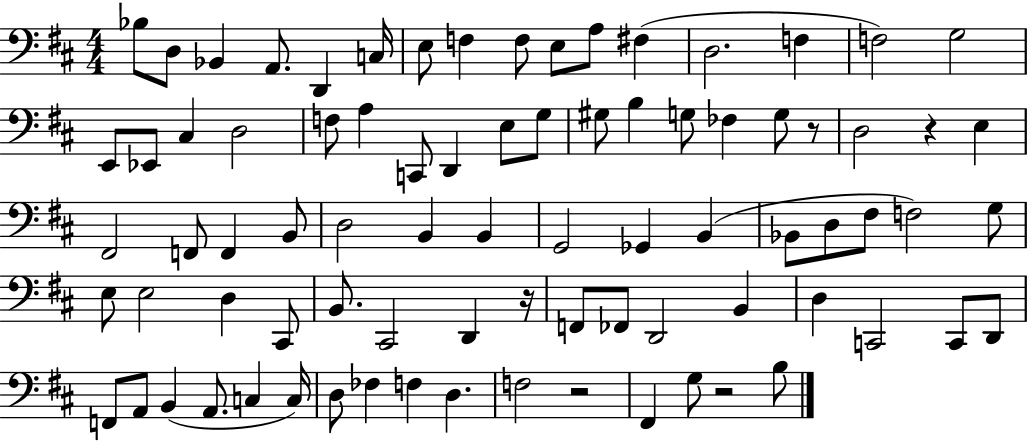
{
  \clef bass
  \numericTimeSignature
  \time 4/4
  \key d \major
  bes8 d8 bes,4 a,8. d,4 c16 | e8 f4 f8 e8 a8 fis4( | d2. f4 | f2) g2 | \break e,8 ees,8 cis4 d2 | f8 a4 c,8 d,4 e8 g8 | gis8 b4 g8 fes4 g8 r8 | d2 r4 e4 | \break fis,2 f,8 f,4 b,8 | d2 b,4 b,4 | g,2 ges,4 b,4( | bes,8 d8 fis8 f2) g8 | \break e8 e2 d4 cis,8 | b,8. cis,2 d,4 r16 | f,8 fes,8 d,2 b,4 | d4 c,2 c,8 d,8 | \break f,8 a,8 b,4( a,8. c4 c16) | d8 fes4 f4 d4. | f2 r2 | fis,4 g8 r2 b8 | \break \bar "|."
}